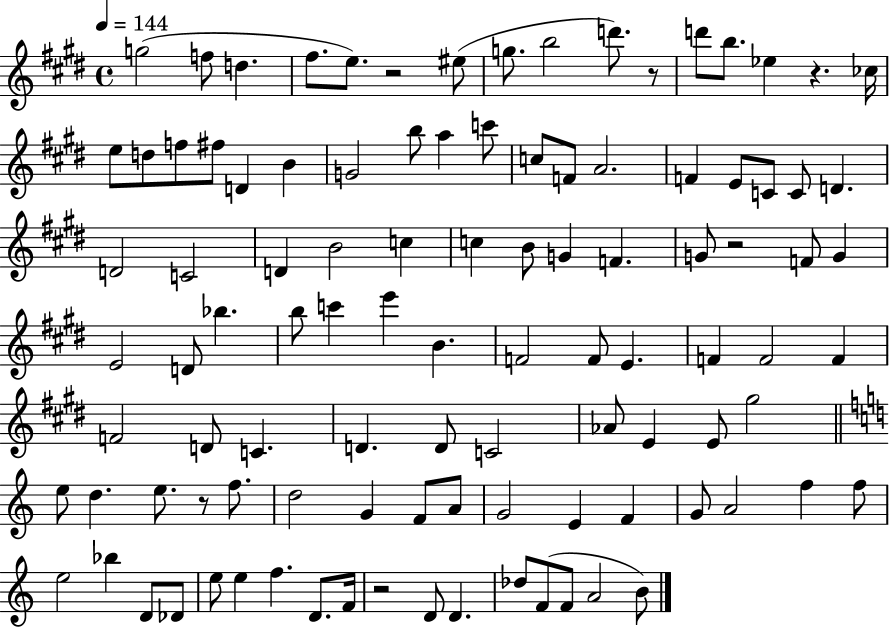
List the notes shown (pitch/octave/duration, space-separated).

G5/h F5/e D5/q. F#5/e. E5/e. R/h E#5/e G5/e. B5/h D6/e. R/e D6/e B5/e. Eb5/q R/q. Cb5/s E5/e D5/e F5/e F#5/e D4/q B4/q G4/h B5/e A5/q C6/e C5/e F4/e A4/h. F4/q E4/e C4/e C4/e D4/q. D4/h C4/h D4/q B4/h C5/q C5/q B4/e G4/q F4/q. G4/e R/h F4/e G4/q E4/h D4/e Bb5/q. B5/e C6/q E6/q B4/q. F4/h F4/e E4/q. F4/q F4/h F4/q F4/h D4/e C4/q. D4/q. D4/e C4/h Ab4/e E4/q E4/e G#5/h E5/e D5/q. E5/e. R/e F5/e. D5/h G4/q F4/e A4/e G4/h E4/q F4/q G4/e A4/h F5/q F5/e E5/h Bb5/q D4/e Db4/e E5/e E5/q F5/q. D4/e. F4/s R/h D4/e D4/q. Db5/e F4/e F4/e A4/h B4/e